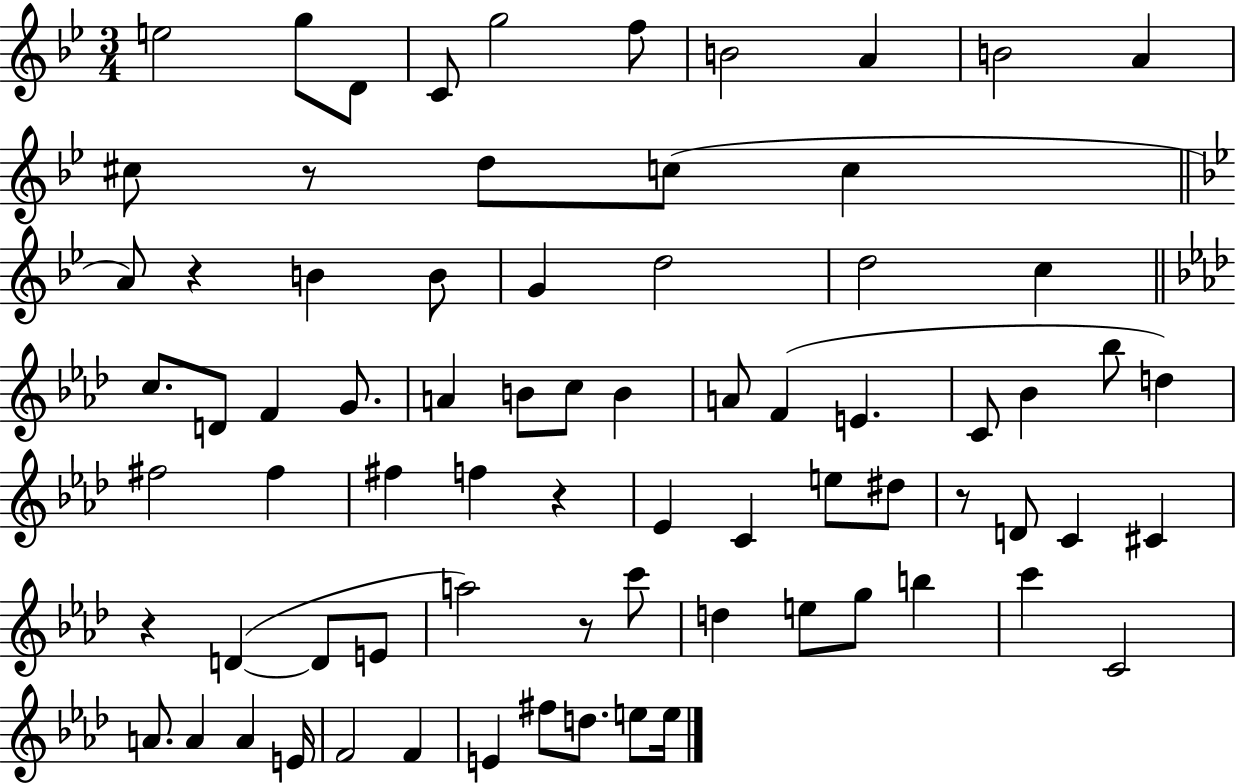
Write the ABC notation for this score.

X:1
T:
M:3/4
L:1/8
K:Bb
=e4 g D | C g4 f | =B4 A2 | =B4 A2 |
^c z d (=c =c2 ||
K:Gm
A) z2 =B2 =B | G2 d4 | d4 c2 ||
K:Fm
c3/2 =D F2 G3/2 | =A2 =B c =B2 | =A (F2 =E3 | C B2 b =d2) |
^f4 ^f2 | ^f2 =f2 z2 | E2 C2 =e ^d | z =D C2 ^C2 |
z2 (=D2- =D =E | =a4) z c' | =d2 =e g =b2 | c'2 C4 |
=A3/2 =A2 =A2 =E/2 | F4 F2 | =E2 ^f =d3/2 =e =e/2 |]